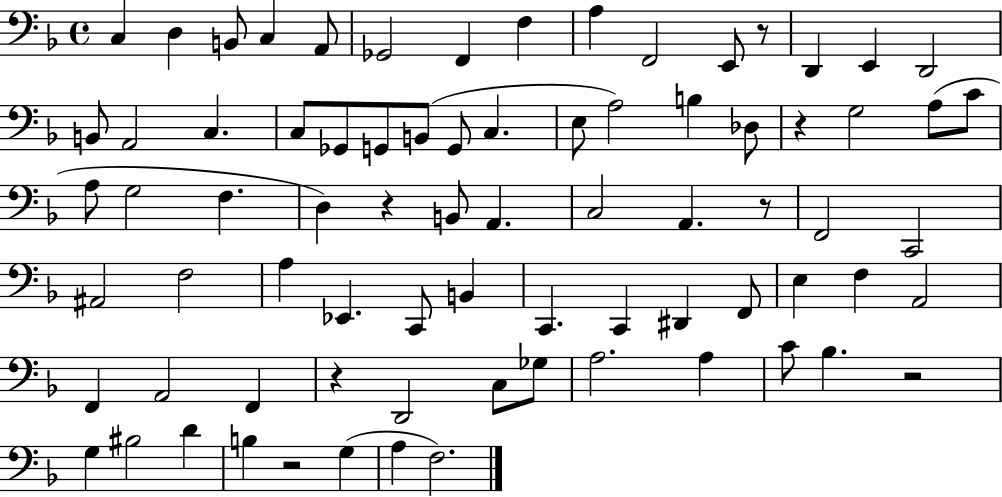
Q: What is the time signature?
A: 4/4